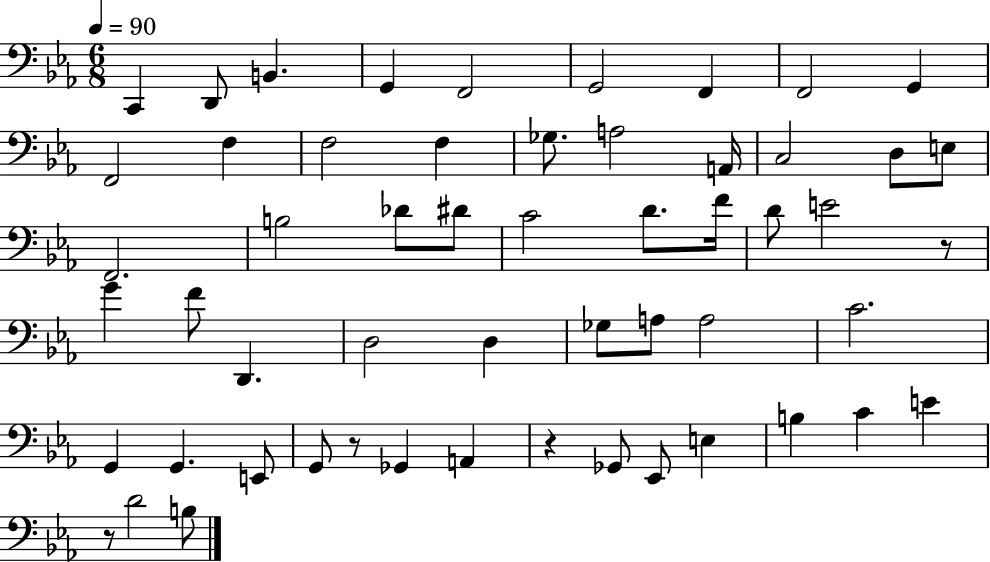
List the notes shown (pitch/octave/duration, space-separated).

C2/q D2/e B2/q. G2/q F2/h G2/h F2/q F2/h G2/q F2/h F3/q F3/h F3/q Gb3/e. A3/h A2/s C3/h D3/e E3/e F2/h. B3/h Db4/e D#4/e C4/h D4/e. F4/s D4/e E4/h R/e G4/q F4/e D2/q. D3/h D3/q Gb3/e A3/e A3/h C4/h. G2/q G2/q. E2/e G2/e R/e Gb2/q A2/q R/q Gb2/e Eb2/e E3/q B3/q C4/q E4/q R/e D4/h B3/e